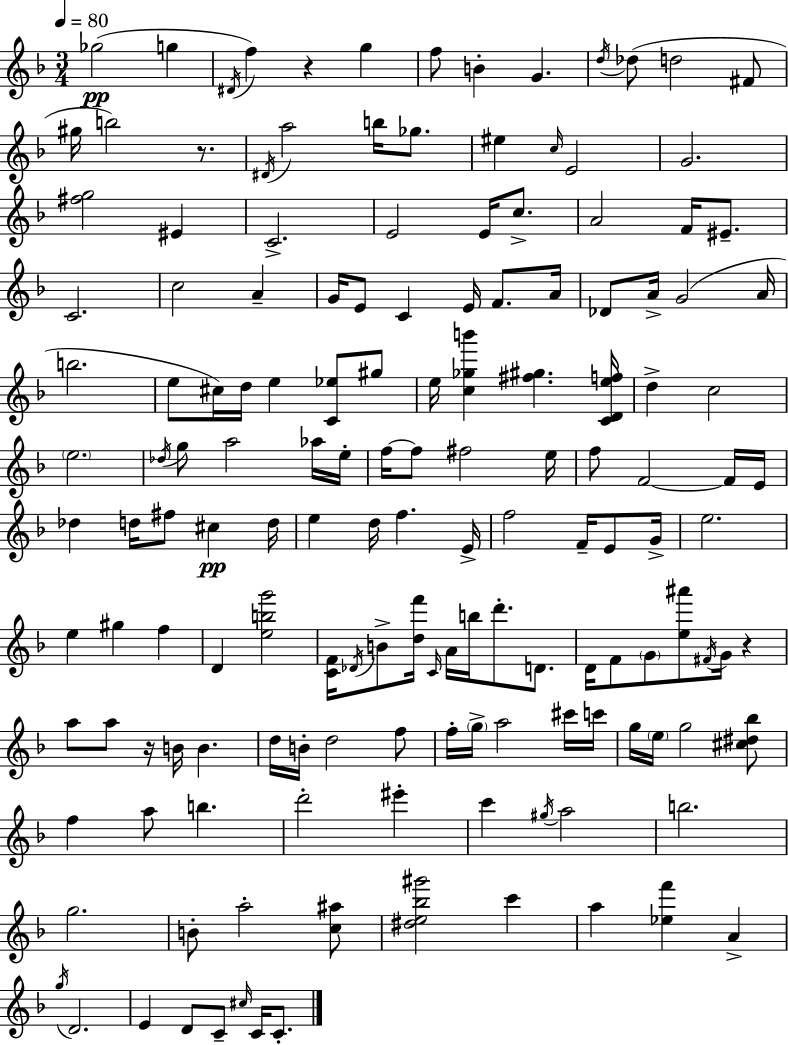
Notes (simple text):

Gb5/h G5/q {D#4/s} F5/q R/q G5/q F5/e B4/q G4/q. {D5/s} Db5/e D5/h F#4/e G#5/s B5/h R/e. {D#4/s} A5/h B5/s Gb5/e. E#5/q {C5/s} E4/h G4/h. [F#5,G5]/h E#4/q C4/h. E4/h E4/s C5/e. A4/h F4/s E#4/e. C4/h. C5/h A4/q G4/s E4/e C4/q E4/s F4/e. A4/s Db4/e A4/s G4/h A4/s B5/h. E5/e C#5/s D5/s E5/q [C4,Eb5]/e G#5/e E5/s [C5,Gb5,B6]/q [F#5,G#5]/q. [C4,D4,E5,F5]/s D5/q C5/h E5/h. {Db5/s} G5/e A5/h Ab5/s E5/s F5/s F5/e F#5/h E5/s F5/e F4/h F4/s E4/s Db5/q D5/s F#5/e C#5/q D5/s E5/q D5/s F5/q. E4/s F5/h F4/s E4/e G4/s E5/h. E5/q G#5/q F5/q D4/q [E5,B5,G6]/h [C4,F4]/s {Db4/s} B4/e [D5,F6]/s {C4/s} A4/s B5/s D6/e. D4/e. D4/s F4/e G4/e [E5,A#6]/e {F#4/s} G4/s R/q A5/e A5/e R/s B4/s B4/q. D5/s B4/s D5/h F5/e F5/s G5/s A5/h C#6/s C6/s G5/s E5/s G5/h [C#5,D#5,Bb5]/e F5/q A5/e B5/q. D6/h E#6/q C6/q {G#5/s} A5/h B5/h. G5/h. B4/e A5/h [C5,A#5]/e [D#5,E5,Bb5,G#6]/h C6/q A5/q [Eb5,F6]/q A4/q {G5/s} D4/h. E4/q D4/e C4/e {C#5/s} C4/s C4/e.